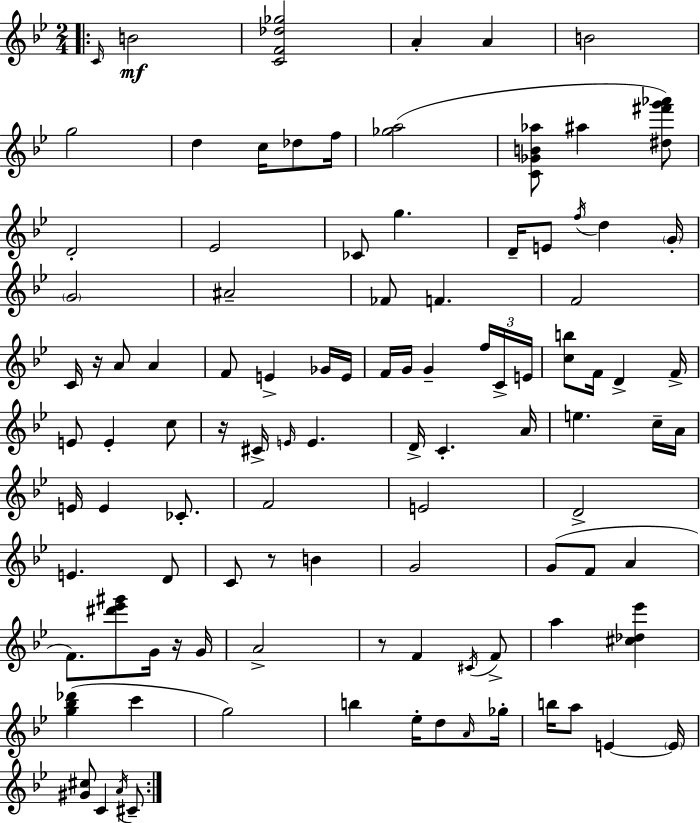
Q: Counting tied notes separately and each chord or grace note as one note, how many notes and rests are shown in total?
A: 103